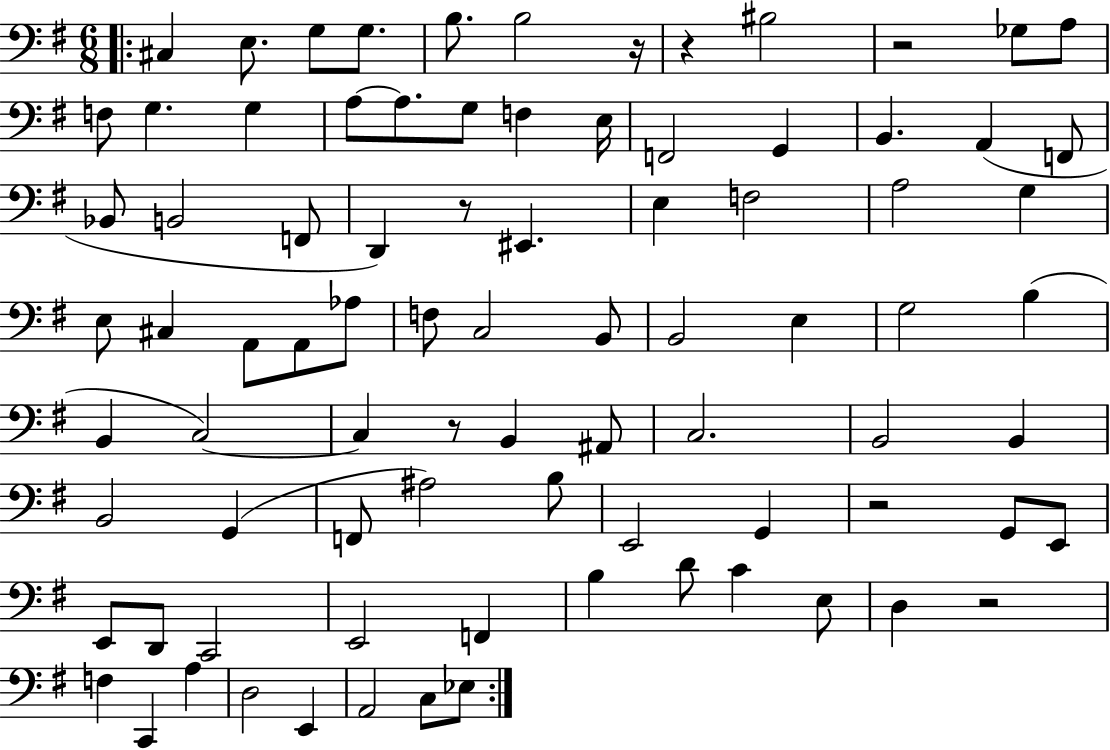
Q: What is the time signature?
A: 6/8